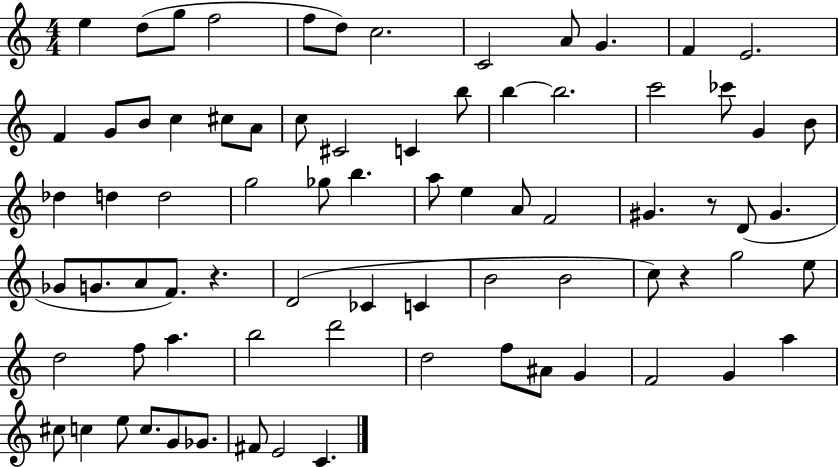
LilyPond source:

{
  \clef treble
  \numericTimeSignature
  \time 4/4
  \key c \major
  e''4 d''8( g''8 f''2 | f''8 d''8) c''2. | c'2 a'8 g'4. | f'4 e'2. | \break f'4 g'8 b'8 c''4 cis''8 a'8 | c''8 cis'2 c'4 b''8 | b''4~ b''2. | c'''2 ces'''8 g'4 b'8 | \break des''4 d''4 d''2 | g''2 ges''8 b''4. | a''8 e''4 a'8 f'2 | gis'4. r8 d'8( gis'4. | \break ges'8 g'8. a'8 f'8.) r4. | d'2( ces'4 c'4 | b'2 b'2 | c''8) r4 g''2 e''8 | \break d''2 f''8 a''4. | b''2 d'''2 | d''2 f''8 ais'8 g'4 | f'2 g'4 a''4 | \break cis''8 c''4 e''8 c''8. g'8 ges'8. | fis'8 e'2 c'4. | \bar "|."
}